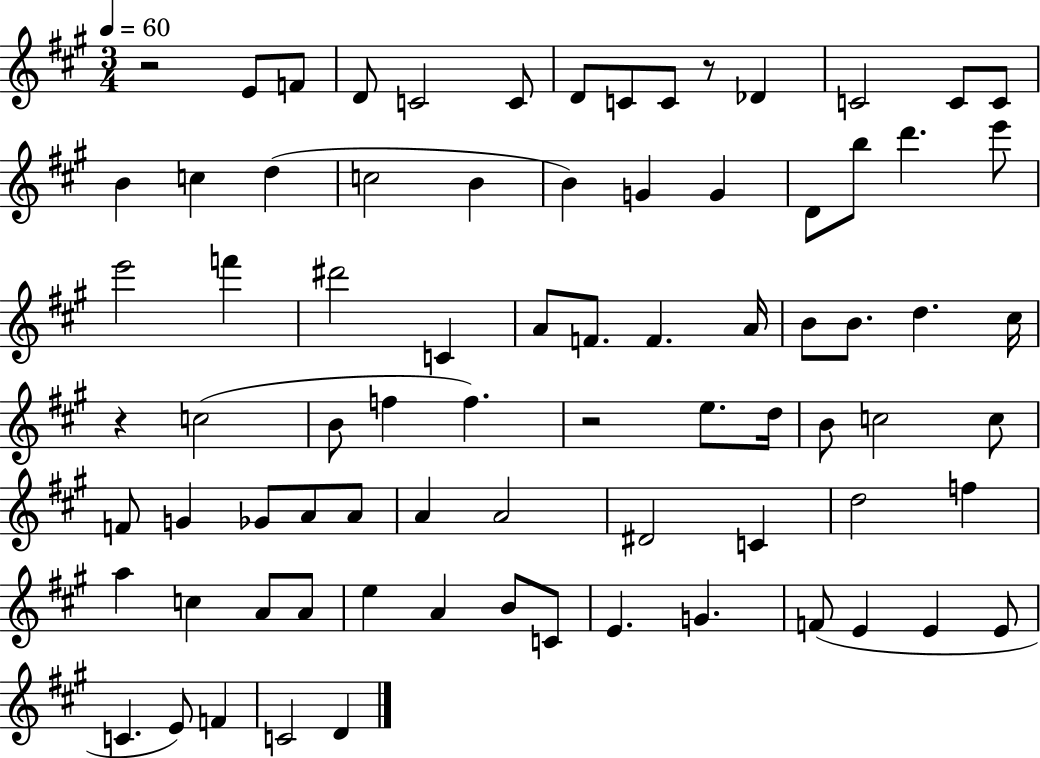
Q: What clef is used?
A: treble